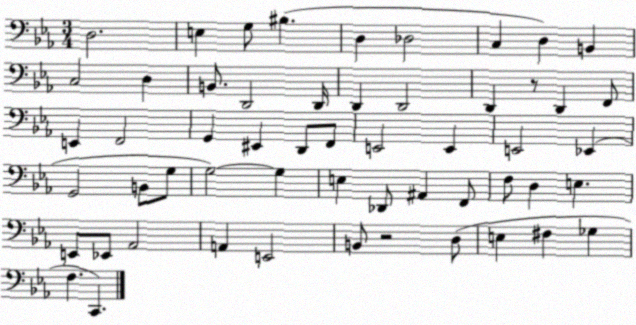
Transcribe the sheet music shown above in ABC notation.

X:1
T:
M:3/4
L:1/8
K:Eb clef=bass
D,6 | =E,2 G, (^B,3 | D,2 _D,4 | C,2 D,2) =B,,2 |
C,4 D,2 | =B,,3/2 D,,4 D,,/2 | D,,2 D,,4 | D,,2 z D,,2 F,, |
=E,,2 F,,4 | G,,2 ^E,,2 D,, F,, | =E,,4 =E,,2 | =E,,4 (_E,,2 |
G,,4 =B,, G, | G,4-) G,2 | =E,2 _D,, ^A,,2 F,, | F, D,2 =E,3 |
=E,, _E,, A,,4 | =A,,2 =E,,4 | =B,, z4 (D, | =E,2 ^F,2 _G,2 |
F,3 C,,3) |]